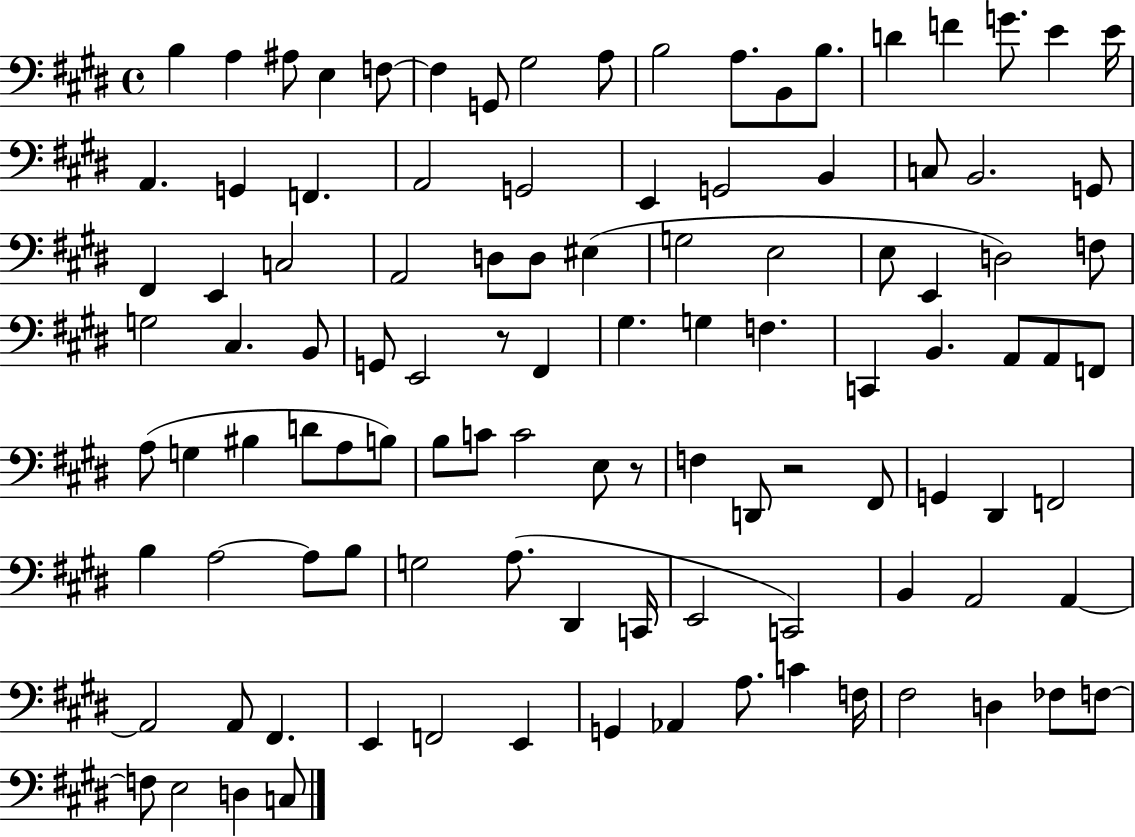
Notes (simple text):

B3/q A3/q A#3/e E3/q F3/e F3/q G2/e G#3/h A3/e B3/h A3/e. B2/e B3/e. D4/q F4/q G4/e. E4/q E4/s A2/q. G2/q F2/q. A2/h G2/h E2/q G2/h B2/q C3/e B2/h. G2/e F#2/q E2/q C3/h A2/h D3/e D3/e E#3/q G3/h E3/h E3/e E2/q D3/h F3/e G3/h C#3/q. B2/e G2/e E2/h R/e F#2/q G#3/q. G3/q F3/q. C2/q B2/q. A2/e A2/e F2/e A3/e G3/q B#3/q D4/e A3/e B3/e B3/e C4/e C4/h E3/e R/e F3/q D2/e R/h F#2/e G2/q D#2/q F2/h B3/q A3/h A3/e B3/e G3/h A3/e. D#2/q C2/s E2/h C2/h B2/q A2/h A2/q A2/h A2/e F#2/q. E2/q F2/h E2/q G2/q Ab2/q A3/e. C4/q F3/s F#3/h D3/q Fb3/e F3/e F3/e E3/h D3/q C3/e